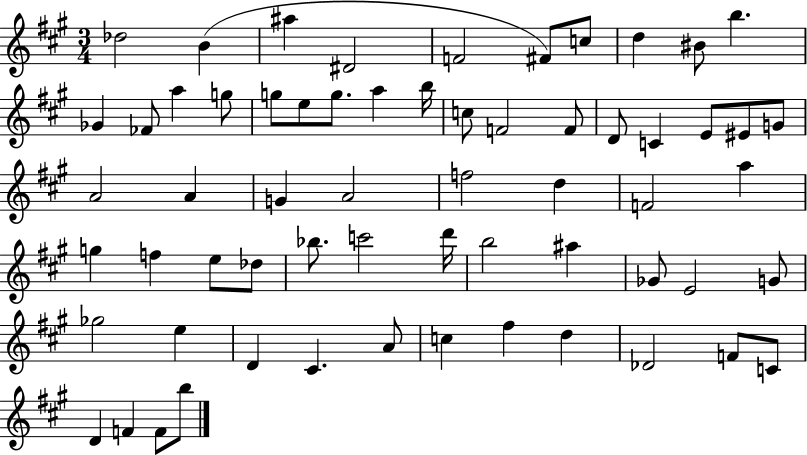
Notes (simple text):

Db5/h B4/q A#5/q D#4/h F4/h F#4/e C5/e D5/q B#4/e B5/q. Gb4/q Fb4/e A5/q G5/e G5/e E5/e G5/e. A5/q B5/s C5/e F4/h F4/e D4/e C4/q E4/e E#4/e G4/e A4/h A4/q G4/q A4/h F5/h D5/q F4/h A5/q G5/q F5/q E5/e Db5/e Bb5/e. C6/h D6/s B5/h A#5/q Gb4/e E4/h G4/e Gb5/h E5/q D4/q C#4/q. A4/e C5/q F#5/q D5/q Db4/h F4/e C4/e D4/q F4/q F4/e B5/e